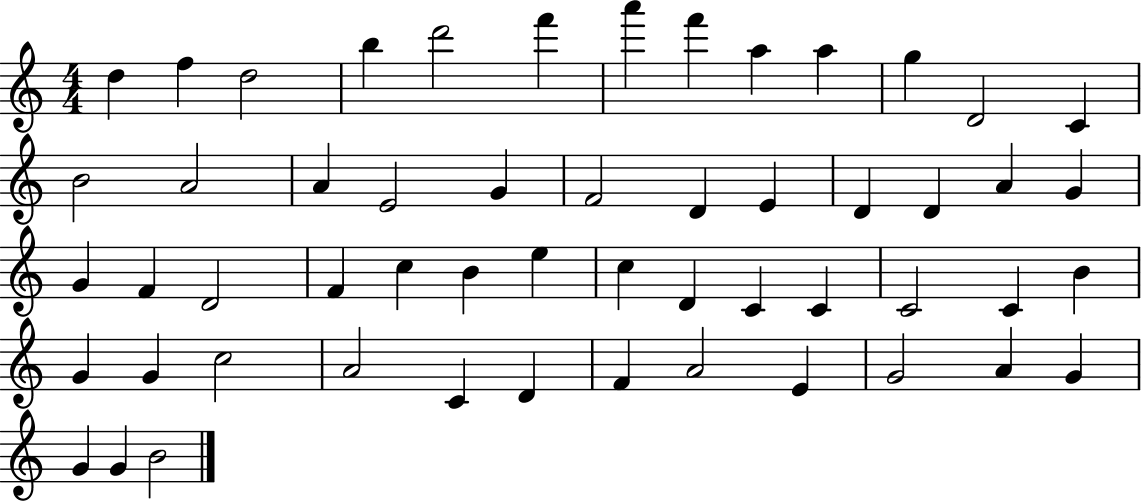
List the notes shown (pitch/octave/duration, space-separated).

D5/q F5/q D5/h B5/q D6/h F6/q A6/q F6/q A5/q A5/q G5/q D4/h C4/q B4/h A4/h A4/q E4/h G4/q F4/h D4/q E4/q D4/q D4/q A4/q G4/q G4/q F4/q D4/h F4/q C5/q B4/q E5/q C5/q D4/q C4/q C4/q C4/h C4/q B4/q G4/q G4/q C5/h A4/h C4/q D4/q F4/q A4/h E4/q G4/h A4/q G4/q G4/q G4/q B4/h